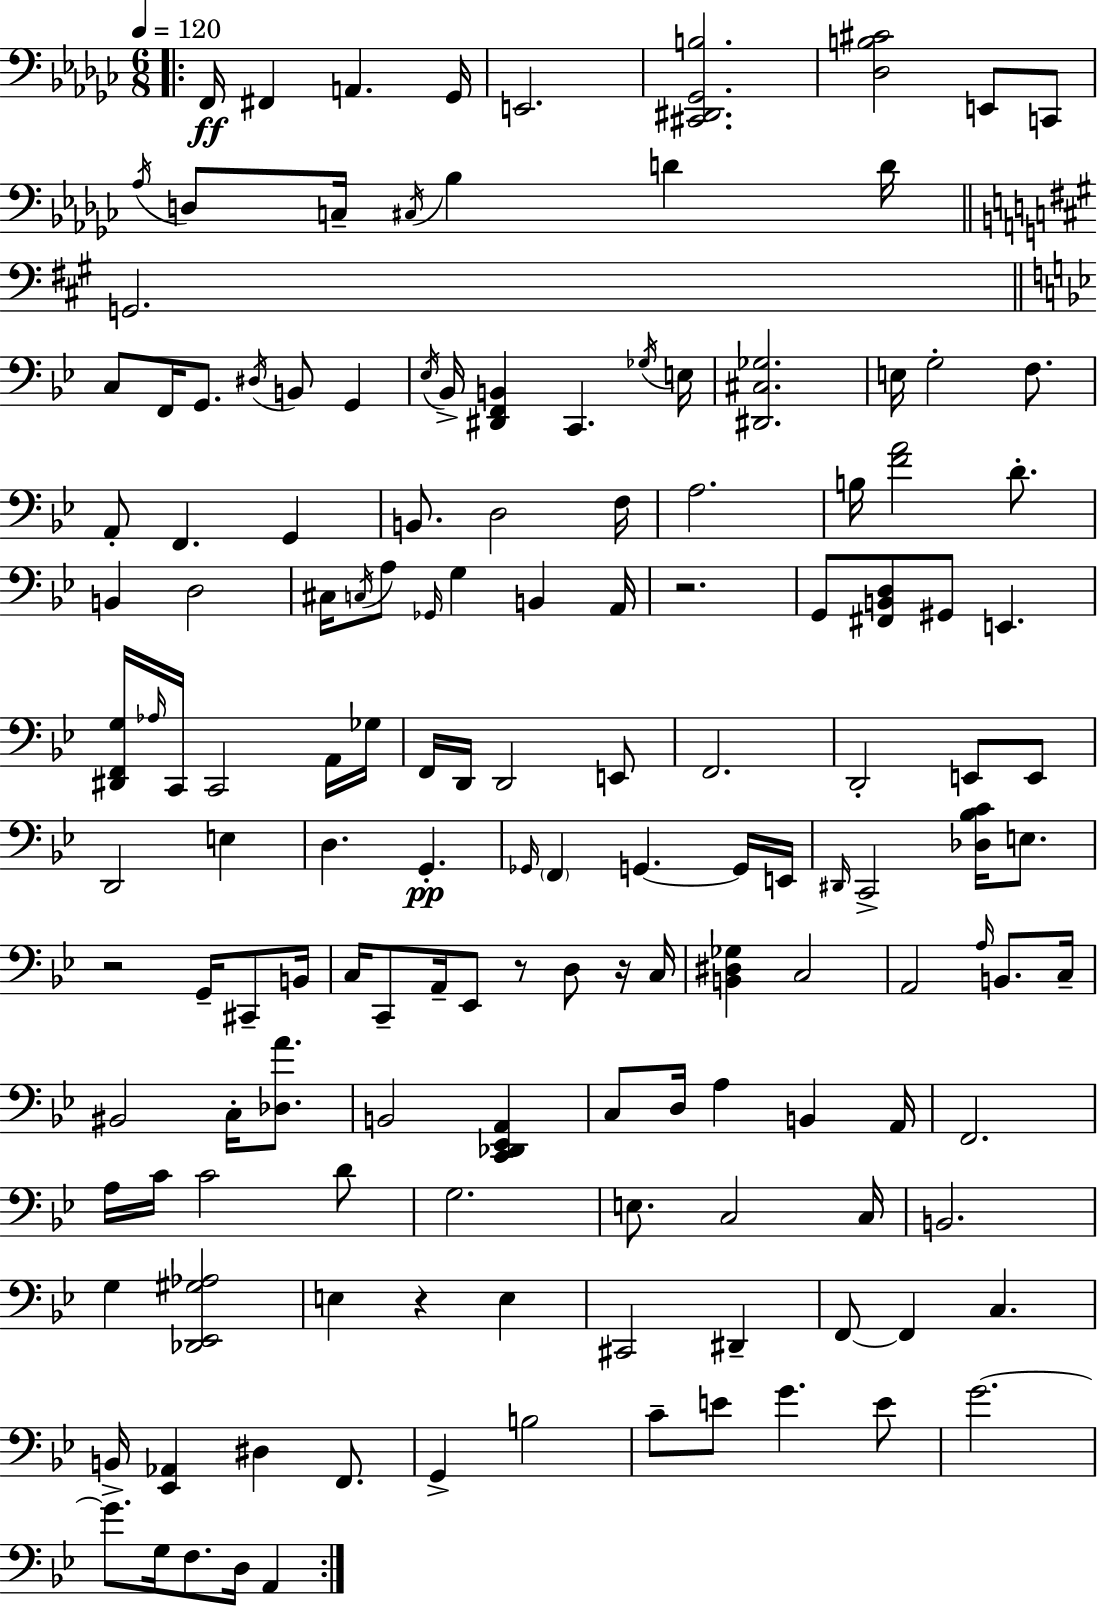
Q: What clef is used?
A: bass